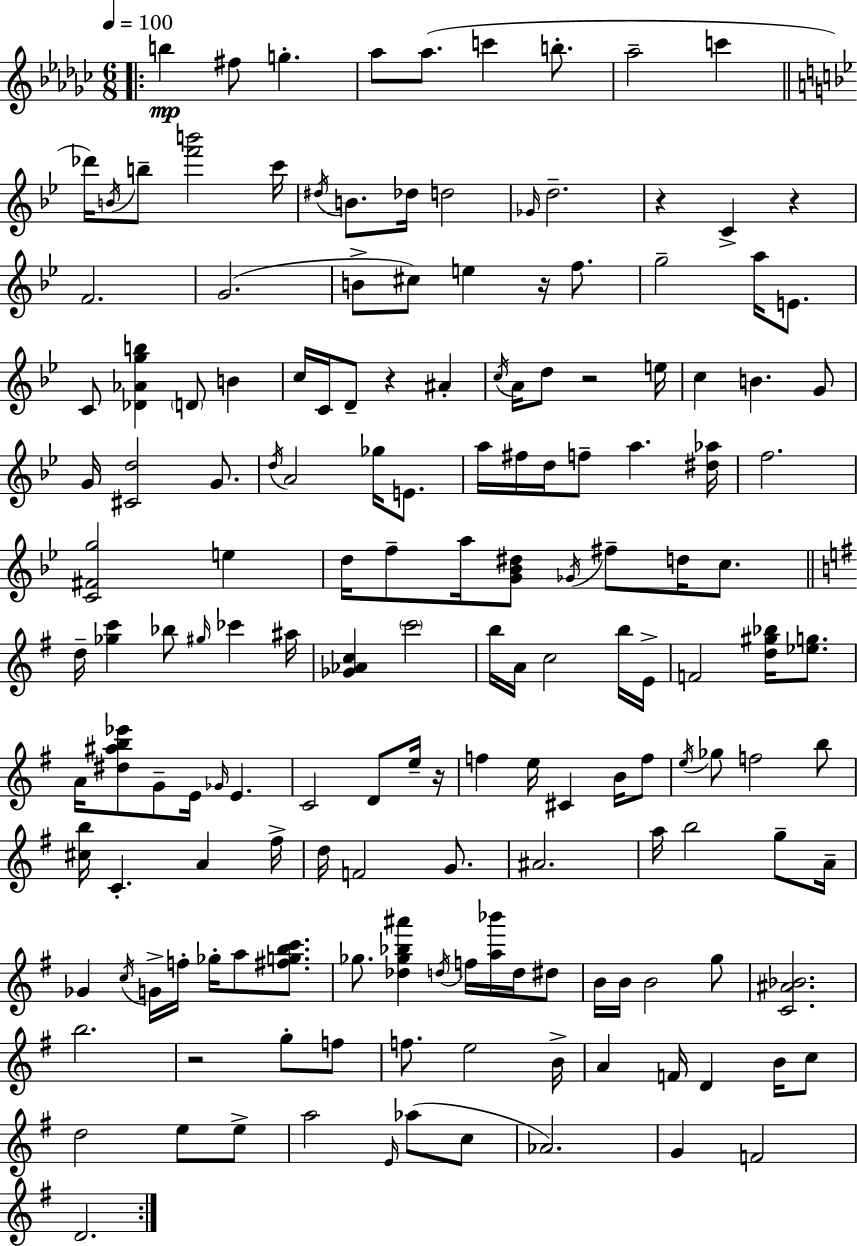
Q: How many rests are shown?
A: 7